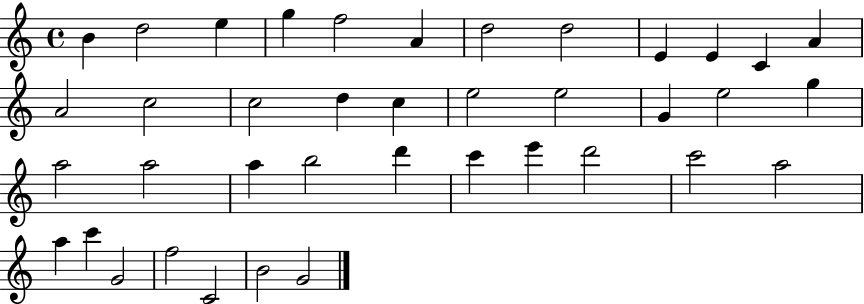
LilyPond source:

{
  \clef treble
  \time 4/4
  \defaultTimeSignature
  \key c \major
  b'4 d''2 e''4 | g''4 f''2 a'4 | d''2 d''2 | e'4 e'4 c'4 a'4 | \break a'2 c''2 | c''2 d''4 c''4 | e''2 e''2 | g'4 e''2 g''4 | \break a''2 a''2 | a''4 b''2 d'''4 | c'''4 e'''4 d'''2 | c'''2 a''2 | \break a''4 c'''4 g'2 | f''2 c'2 | b'2 g'2 | \bar "|."
}